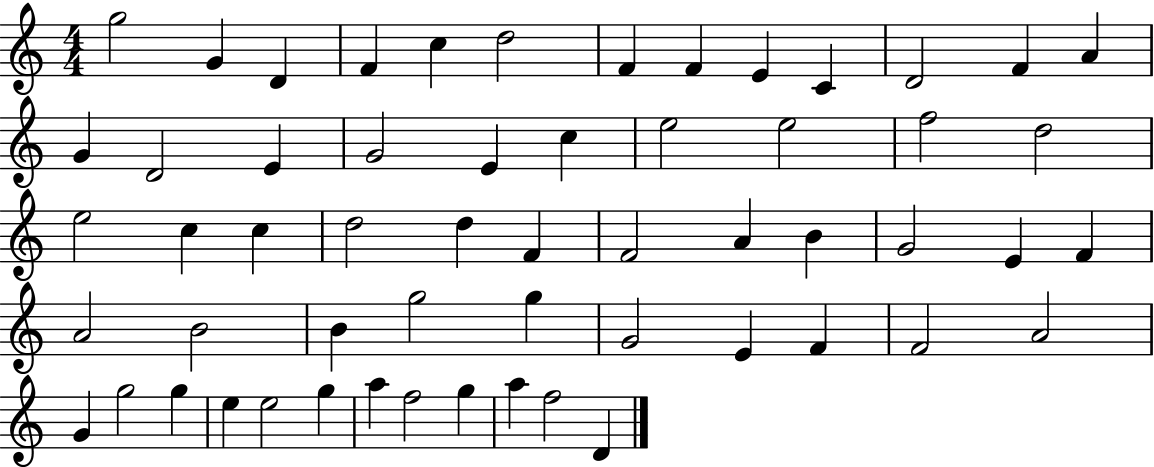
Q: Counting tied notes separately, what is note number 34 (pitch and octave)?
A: E4